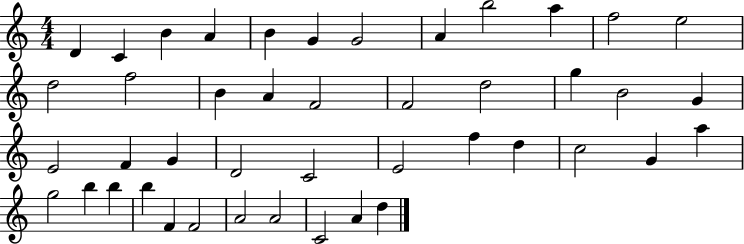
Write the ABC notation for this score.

X:1
T:
M:4/4
L:1/8
K:C
D2 C2 B2 A2 | B2 G2 G4 | A2 b4 a2 | f4 e4 |
d4 f4 | B2 A2 F4 | F4 d4 | g2 B4 G2 |
E4 F2 G2 | D4 C4 | E4 f2 d2 | c4 G2 a2 |
g4 b2 b2 | b2 F2 F4 | A4 A4 | C4 A2 d2 |]